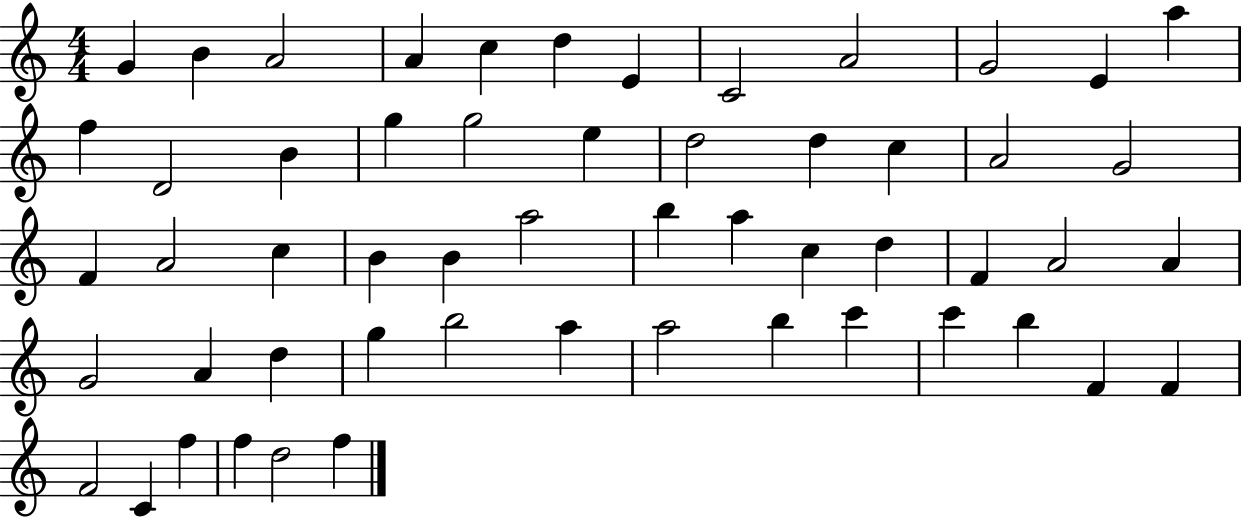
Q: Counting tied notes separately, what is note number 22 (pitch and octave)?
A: A4